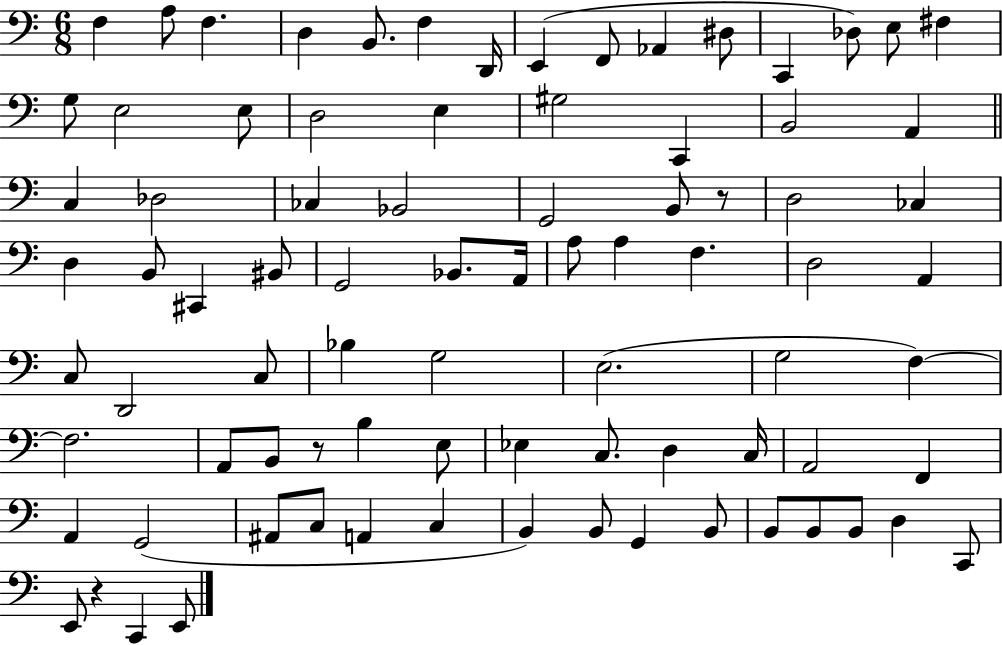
F3/q A3/e F3/q. D3/q B2/e. F3/q D2/s E2/q F2/e Ab2/q D#3/e C2/q Db3/e E3/e F#3/q G3/e E3/h E3/e D3/h E3/q G#3/h C2/q B2/h A2/q C3/q Db3/h Cb3/q Bb2/h G2/h B2/e R/e D3/h Cb3/q D3/q B2/e C#2/q B#2/e G2/h Bb2/e. A2/s A3/e A3/q F3/q. D3/h A2/q C3/e D2/h C3/e Bb3/q G3/h E3/h. G3/h F3/q F3/h. A2/e B2/e R/e B3/q E3/e Eb3/q C3/e. D3/q C3/s A2/h F2/q A2/q G2/h A#2/e C3/e A2/q C3/q B2/q B2/e G2/q B2/e B2/e B2/e B2/e D3/q C2/e E2/e R/q C2/q E2/e